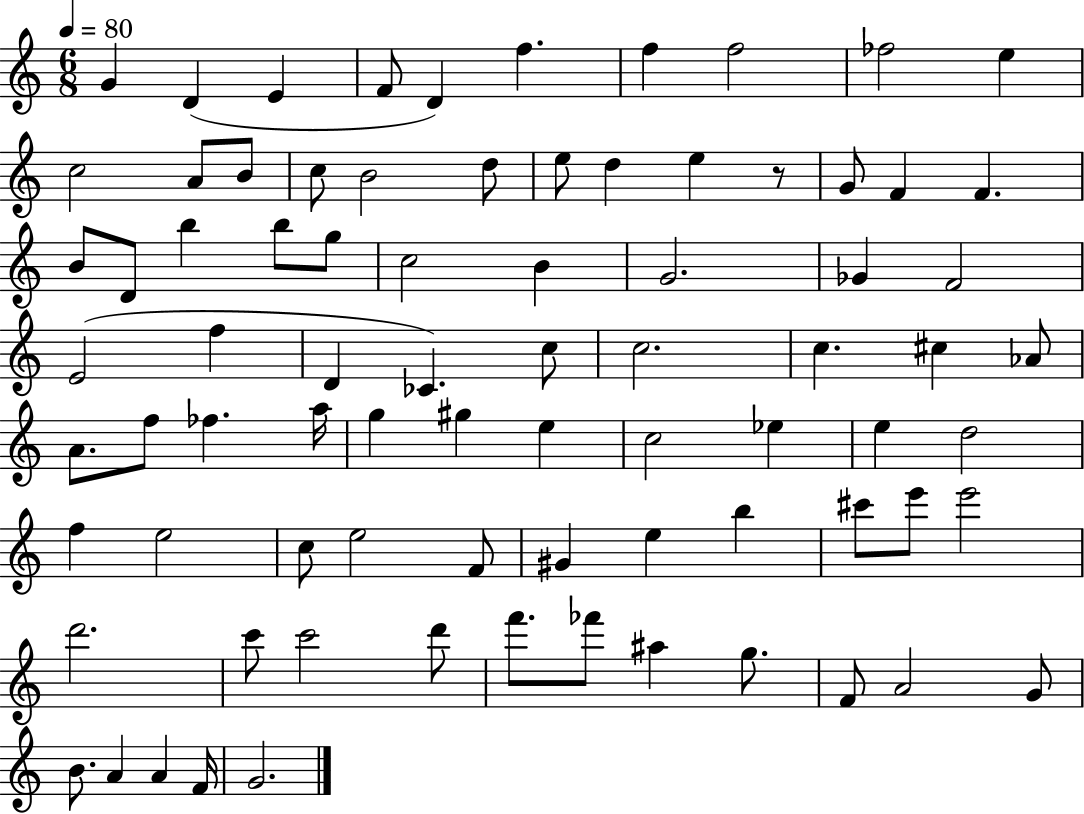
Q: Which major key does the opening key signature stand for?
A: C major